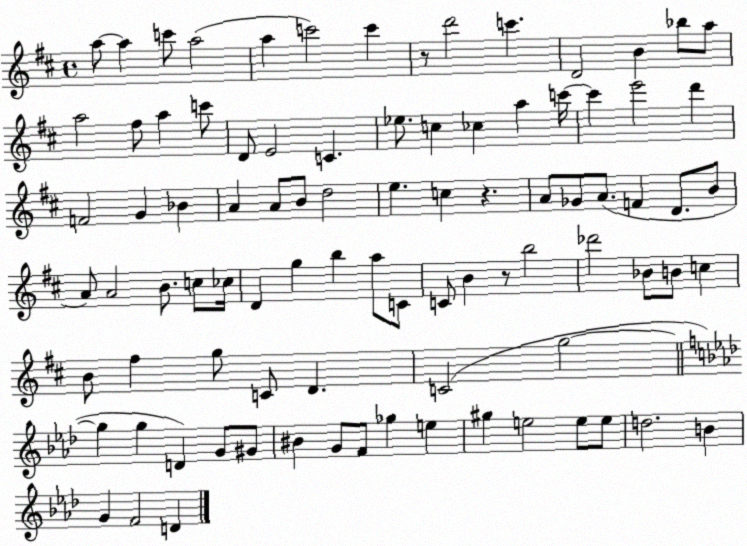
X:1
T:
M:C
L:1/8
K:D
a- a2 =c' (a4 | a2 =c'4) =c'2 | z d'4 =c'3 | D4 B2 _b a |
a4 f a2 =c' | D E4 =C3 | _e3/2 =c2 _c2 a2 =c'/2- | =c'2 e'4 d'2 |
=F4 G2 _B2 | A2 A B d4 | e3 =c2 z3 | A _G (A3/2 =F2 D3/2 B |
A) A4 B3/2 =c _c/2 | D2 g2 b2 a =C | =C B2 z b4 | _d'4 _B =B =c2 |
B f2 g =C D3 | (=C4 g4- ||
K:Ab
g2 g2 =D2) G ^G | ^B2 G F _g2 =e2 | ^g2 =e4 =e =e | =d6 =B2 |
G2 F4 =D2 |]